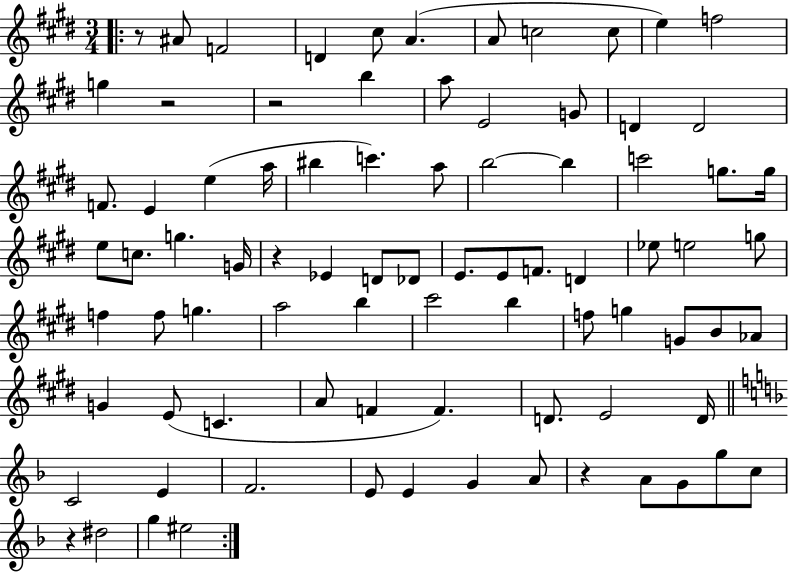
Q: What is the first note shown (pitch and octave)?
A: A#4